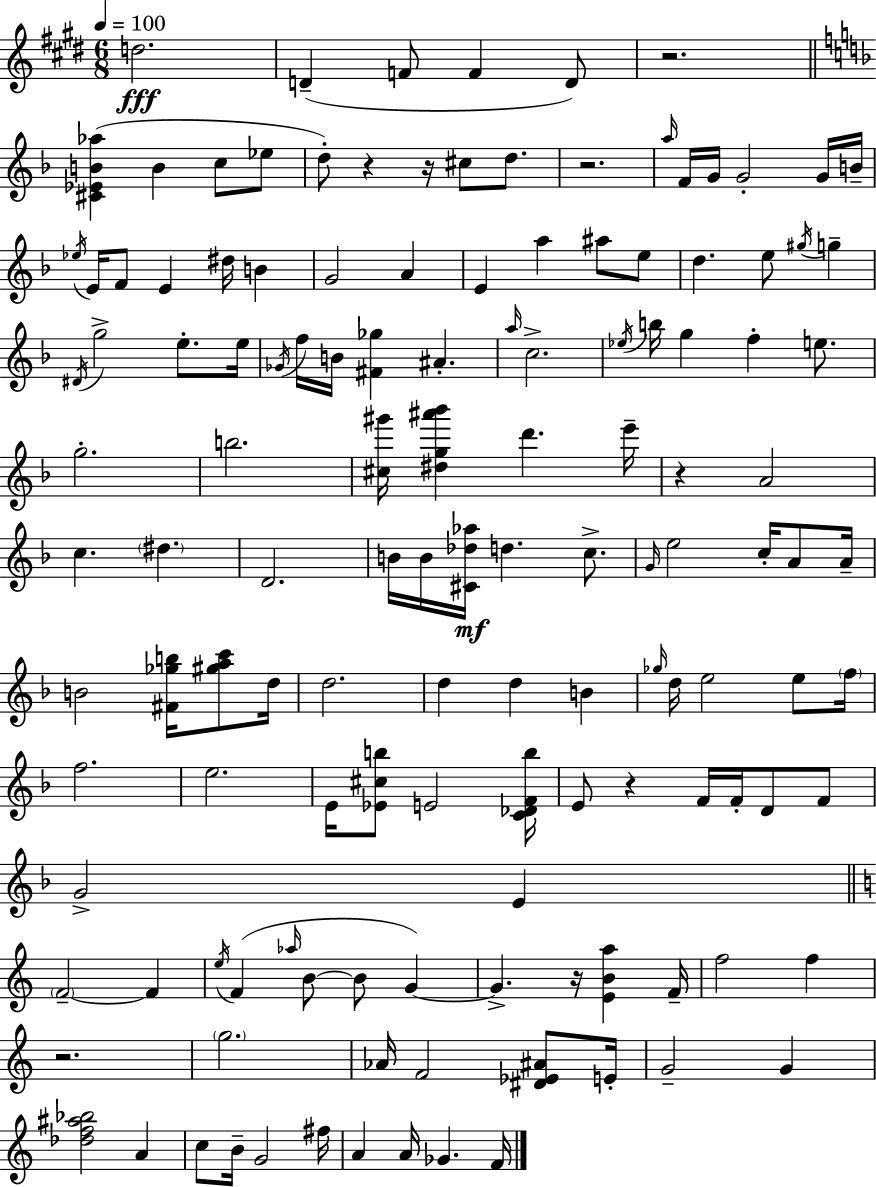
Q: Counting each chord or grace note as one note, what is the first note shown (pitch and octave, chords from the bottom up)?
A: D5